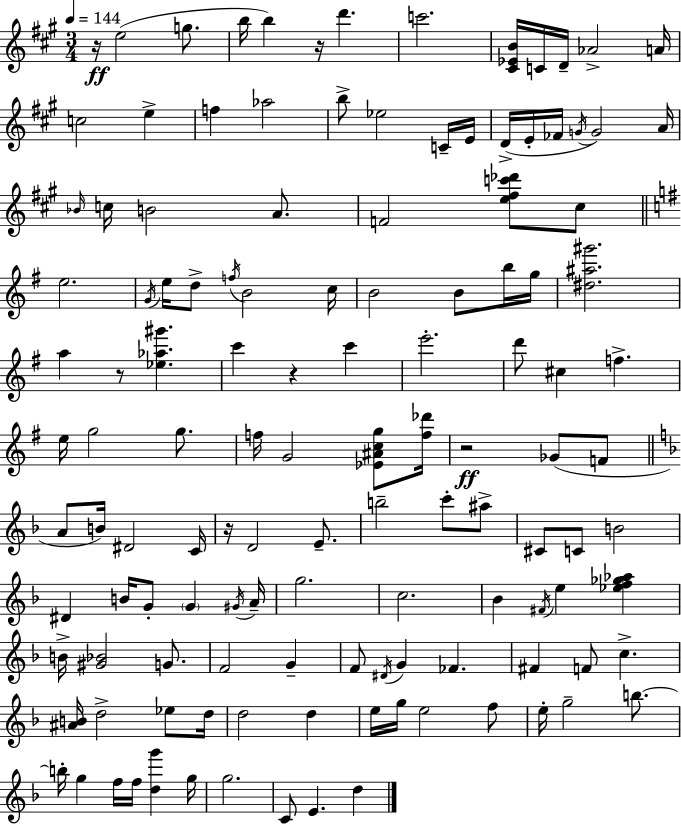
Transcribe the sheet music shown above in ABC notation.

X:1
T:
M:3/4
L:1/8
Q:1/4=144
K:A
!ff!z/2 (e4 =g3/2 | b/2 b2) z/2 d'3 | =c'6 | [C_EB]/2 =C/2 !tenuto!D/2 !accent!_A4 =A/2 |
=c4 !accent!e2 | =f2 _a4 | !accent!b _e4 !tenuto!=C/2 =E/2 | (!accent!D/2 .E/2 _F/2 {/=G/2} =G4) A/2 |
{_B/2} =c/2 =B4 A3/2 | =F4 [e^f=c'_d'] ^c ||
K:Em
e6 | {/G/2} e/2 !accent!d {/=f/2} B4 c/2 | B4 B b/2 g/2 | [^d^a^g']6 |
a2 z [_e_a^g']3 | c'2 z2 c'2 | .e'6 | d' ^c2 !accent!=f3 |
e/2 g4 g3/2 | =f/2 G4 [_E^Acg] [=f_d']/2 | !ff!z4 (_G =F ||
K:F
A =B/2) ^D4 C/2 | z/2 D4 !tenuto!E3/2 | !tenuto!=b4 .c' !accent!^a | ^C =C =B4 |
^D2 =B/2 .G G2 {/^G/2} !tenuto!A/2 | g6 | c6 | B2 {/^F/2} e2 [_e=f_g_a]2 |
!accent!=B/2 [^G_B]4 =G3/2 | F4 !tenuto!G2 | F {/^D/2} G2 _F3 | ^F2 =F !accent!c3 |
[^A=B]/2 !accent!d4 _e d/2 | d4 d2 | e/2 g/2 e4 f | .e/2 !tenuto!g4 =b3/2- |
.=b/2 g2 f/2 f/2 [dg']2 g/2 | g6 | C E3 d2 |]